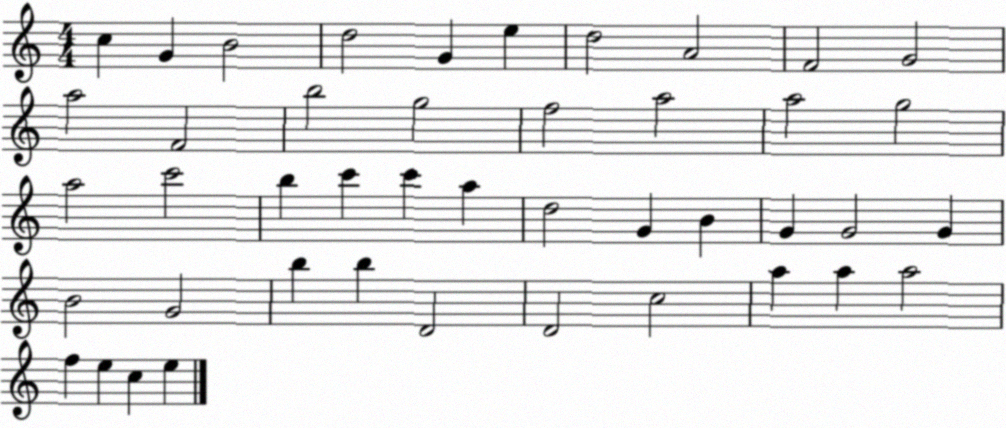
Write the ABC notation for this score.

X:1
T:
M:4/4
L:1/8
K:C
c2 G2 B4 | d4 G2 e2 | d4 A4 | F4 G4 |
a4 F4 | b4 g4 | f4 a4 | a4 g4 |
a4 c'4 | b2 c'2 c'2 a2 | d4 G2 B2 | G2 G4 G2 |
B4 G4 | b2 b2 D4 | D4 c4 | a2 a2 a4 |
f2 e2 c2 e2 |]